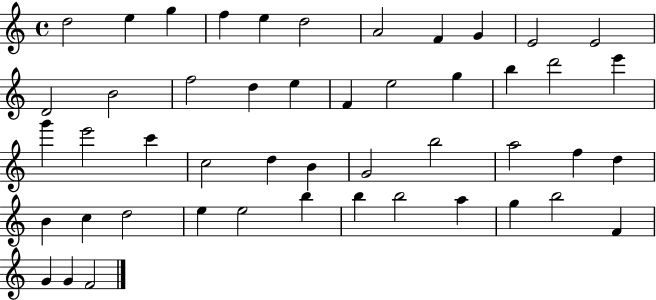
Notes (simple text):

D5/h E5/q G5/q F5/q E5/q D5/h A4/h F4/q G4/q E4/h E4/h D4/h B4/h F5/h D5/q E5/q F4/q E5/h G5/q B5/q D6/h E6/q G6/q E6/h C6/q C5/h D5/q B4/q G4/h B5/h A5/h F5/q D5/q B4/q C5/q D5/h E5/q E5/h B5/q B5/q B5/h A5/q G5/q B5/h F4/q G4/q G4/q F4/h